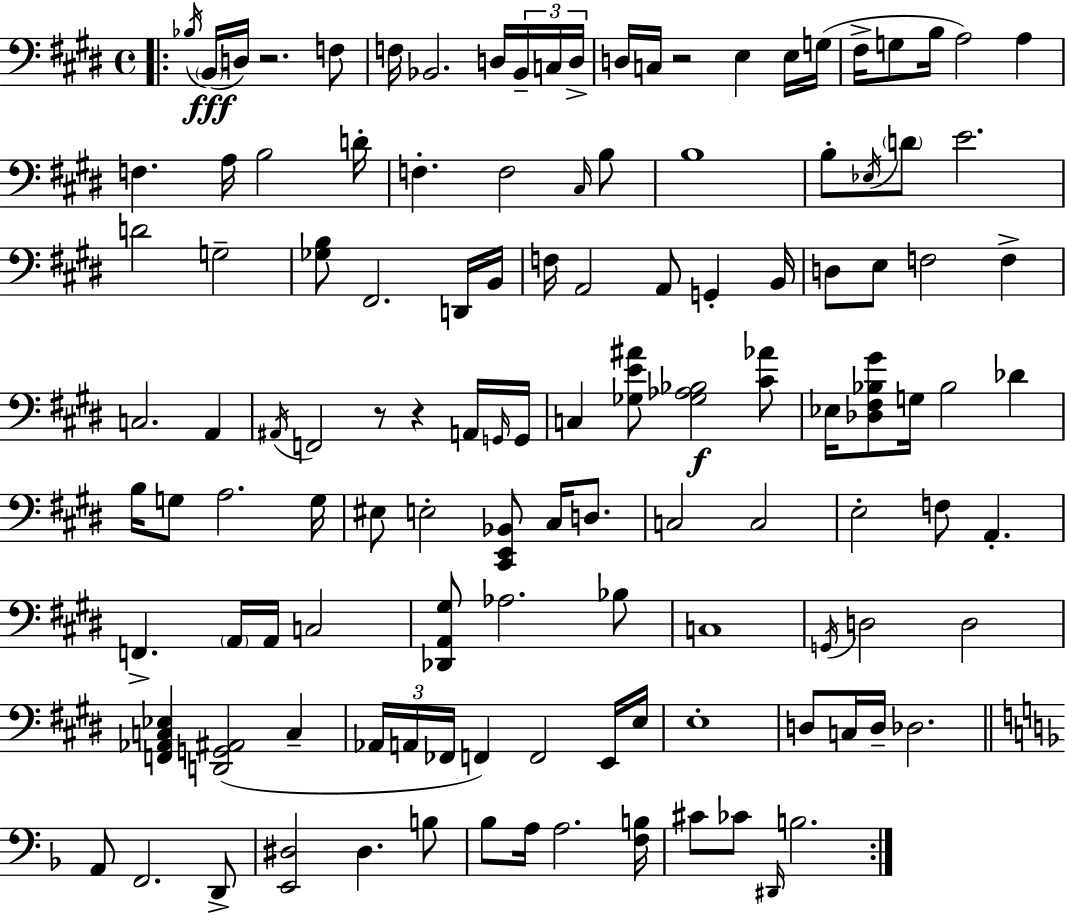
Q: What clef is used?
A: bass